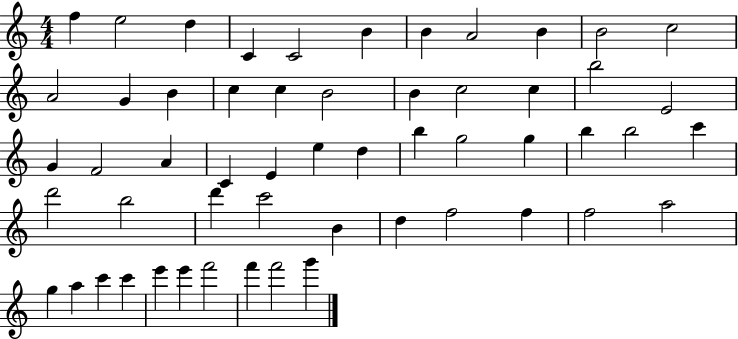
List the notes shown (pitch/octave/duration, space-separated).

F5/q E5/h D5/q C4/q C4/h B4/q B4/q A4/h B4/q B4/h C5/h A4/h G4/q B4/q C5/q C5/q B4/h B4/q C5/h C5/q B5/h E4/h G4/q F4/h A4/q C4/q E4/q E5/q D5/q B5/q G5/h G5/q B5/q B5/h C6/q D6/h B5/h D6/q C6/h B4/q D5/q F5/h F5/q F5/h A5/h G5/q A5/q C6/q C6/q E6/q E6/q F6/h F6/q F6/h G6/q